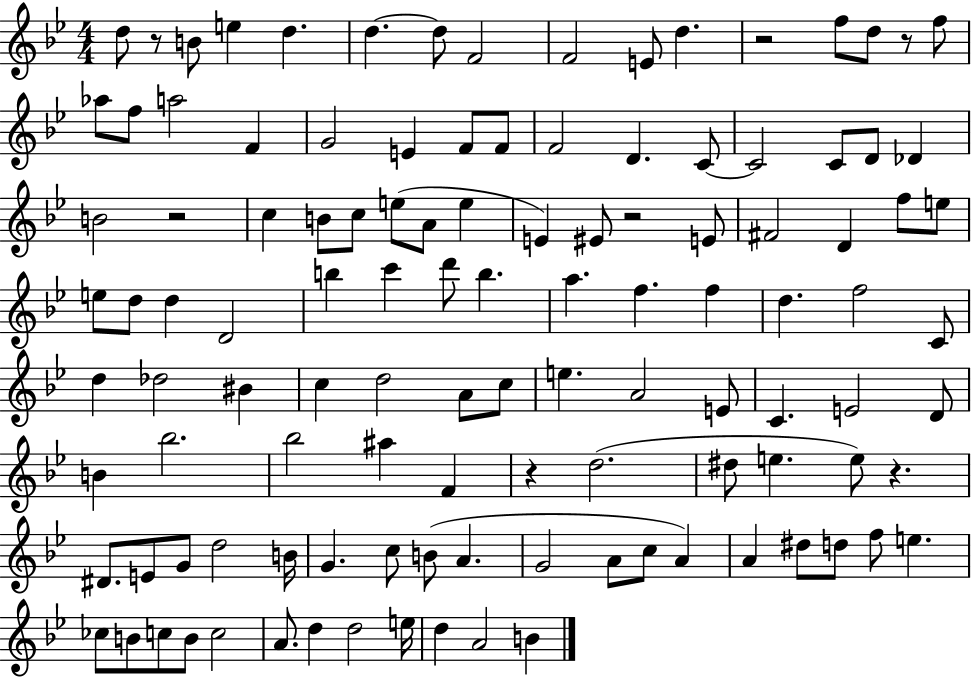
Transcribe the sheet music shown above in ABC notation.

X:1
T:
M:4/4
L:1/8
K:Bb
d z =B =e2 d3 | d3- d F4 | F4 =E d3 | z4 f d z f |
_a f =a4 F2 | G4 =E2 F F | F4 D3 C- | C4 C D _D2 |
=B4 z4 | c2 =B c (=e A =e2 | =E2) ^E z4 =E | ^F4 D2 =f =e |
=e d d2 D4 | =b2 c'2 d' =b3 | a3 f3 f2 | d3 f4 C |
d2 _d4 ^B2 | c2 d4 A c | =e3 A4 =E | C3 =E4 D |
=B2 _b6 | b4 ^a2 F2 | z2 (d6 | ^d =e3 =e) z3 |
^D3/2 =E G =d4 =B/2 | G3 c (=B A3 | G4 A c A2) | A2 ^d =d f =e3 |
_c =B =c =B =c4 | A3/2 d2 d4 =e/2 | d2 A4 =B2 |]